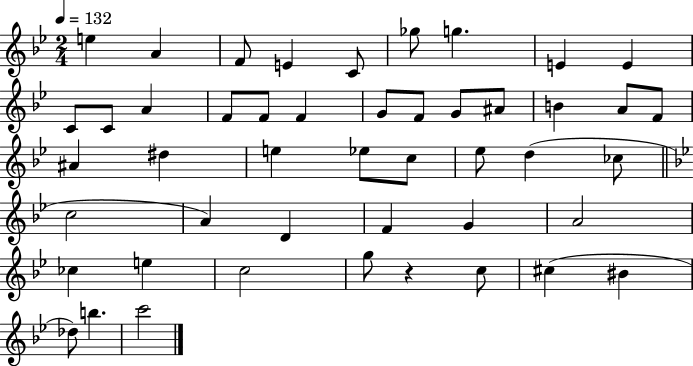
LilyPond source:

{
  \clef treble
  \numericTimeSignature
  \time 2/4
  \key bes \major
  \tempo 4 = 132
  e''4 a'4 | f'8 e'4 c'8 | ges''8 g''4. | e'4 e'4 | \break c'8 c'8 a'4 | f'8 f'8 f'4 | g'8 f'8 g'8 ais'8 | b'4 a'8 f'8 | \break ais'4 dis''4 | e''4 ees''8 c''8 | ees''8 d''4( ces''8 | \bar "||" \break \key bes \major c''2 | a'4) d'4 | f'4 g'4 | a'2 | \break ces''4 e''4 | c''2 | g''8 r4 c''8 | cis''4( bis'4 | \break des''8) b''4. | c'''2 | \bar "|."
}